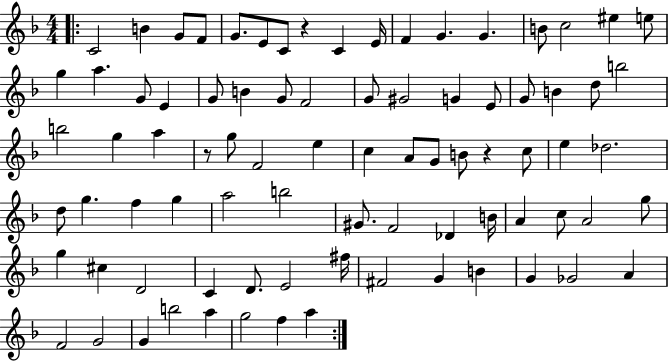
C4/h B4/q G4/e F4/e G4/e. E4/e C4/e R/q C4/q E4/s F4/q G4/q. G4/q. B4/e C5/h E#5/q E5/e G5/q A5/q. G4/e E4/q G4/e B4/q G4/e F4/h G4/e G#4/h G4/q E4/e G4/e B4/q D5/e B5/h B5/h G5/q A5/q R/e G5/e F4/h E5/q C5/q A4/e G4/e B4/e R/q C5/e E5/q Db5/h. D5/e G5/q. F5/q G5/q A5/h B5/h G#4/e. F4/h Db4/q B4/s A4/q C5/e A4/h G5/e G5/q C#5/q D4/h C4/q D4/e. E4/h F#5/s F#4/h G4/q B4/q G4/q Gb4/h A4/q F4/h G4/h G4/q B5/h A5/q G5/h F5/q A5/q